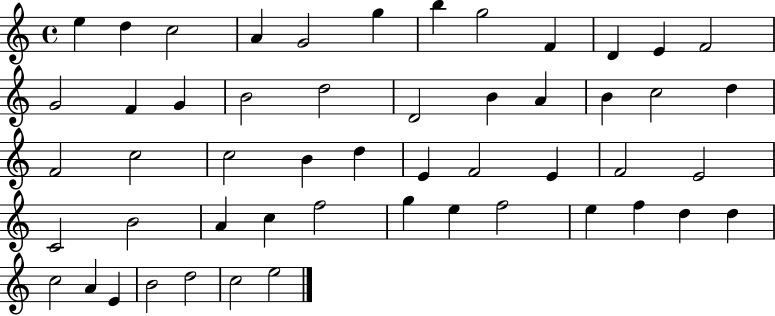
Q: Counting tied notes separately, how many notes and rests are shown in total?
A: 52